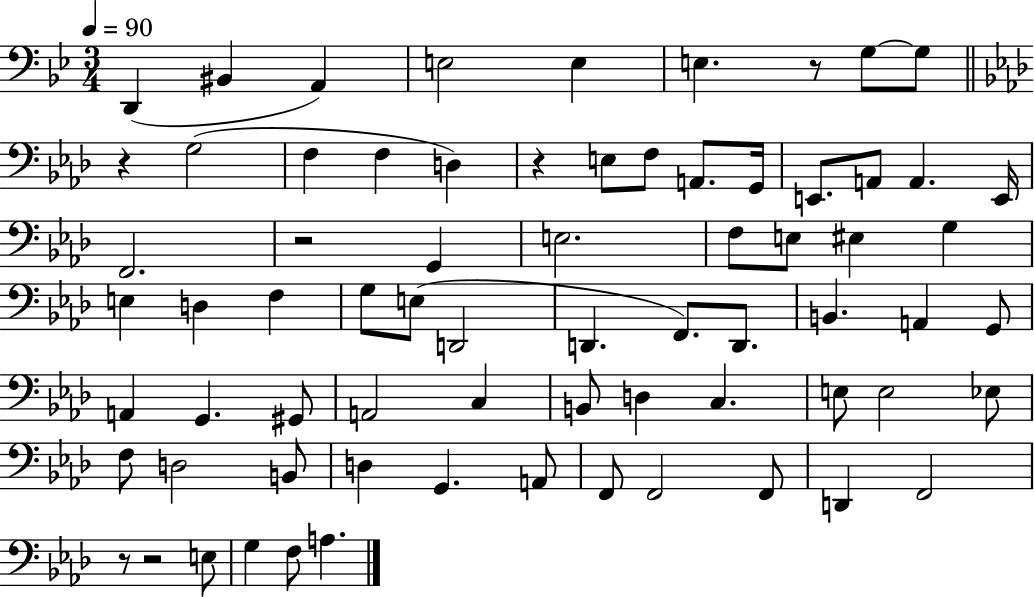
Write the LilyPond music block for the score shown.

{
  \clef bass
  \numericTimeSignature
  \time 3/4
  \key bes \major
  \tempo 4 = 90
  d,4( bis,4 a,4) | e2 e4 | e4. r8 g8~ g8 | \bar "||" \break \key aes \major r4 g2( | f4 f4 d4) | r4 e8 f8 a,8. g,16 | e,8. a,8 a,4. e,16 | \break f,2. | r2 g,4 | e2. | f8 e8 eis4 g4 | \break e4 d4 f4 | g8 e8( d,2 | d,4. f,8.) d,8. | b,4. a,4 g,8 | \break a,4 g,4. gis,8 | a,2 c4 | b,8 d4 c4. | e8 e2 ees8 | \break f8 d2 b,8 | d4 g,4. a,8 | f,8 f,2 f,8 | d,4 f,2 | \break r8 r2 e8 | g4 f8 a4. | \bar "|."
}